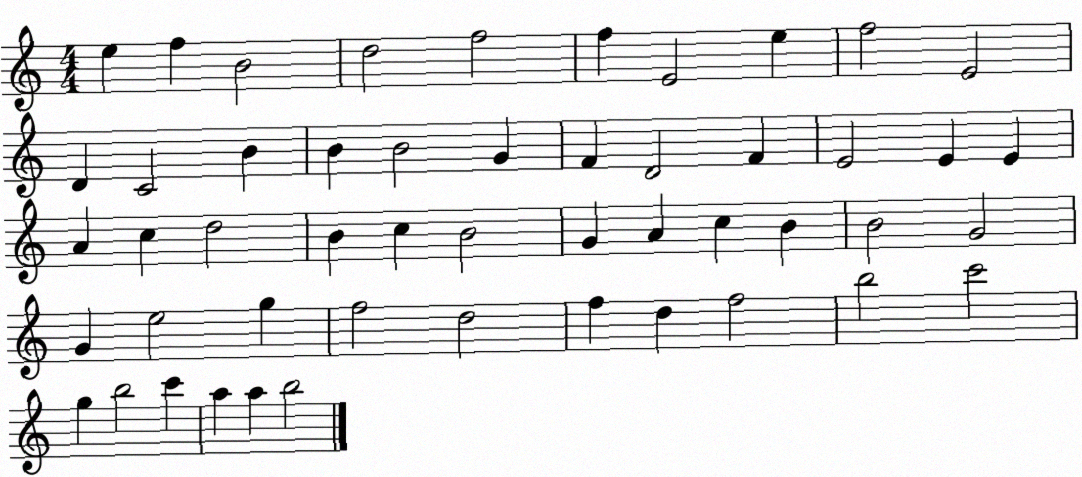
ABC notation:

X:1
T:
M:4/4
L:1/8
K:C
e2 f2 B4 | d4 f4 | f2 E4 e2 | f4 E4 |
D2 C4 B2 | B2 B4 G2 | F2 D4 F2 | E4 E2 E2 |
A2 c2 d4 | B2 c2 B4 | G2 A2 c2 B2 | B4 G4 |
G2 e4 g2 | f4 d4 | f2 d2 f4 | b4 c'4 |
g2 b4 c'2 | a2 a2 b4 |]